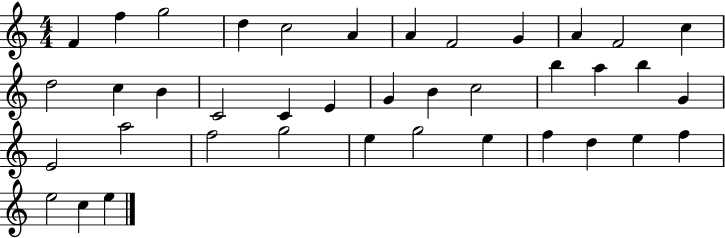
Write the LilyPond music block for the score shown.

{
  \clef treble
  \numericTimeSignature
  \time 4/4
  \key c \major
  f'4 f''4 g''2 | d''4 c''2 a'4 | a'4 f'2 g'4 | a'4 f'2 c''4 | \break d''2 c''4 b'4 | c'2 c'4 e'4 | g'4 b'4 c''2 | b''4 a''4 b''4 g'4 | \break e'2 a''2 | f''2 g''2 | e''4 g''2 e''4 | f''4 d''4 e''4 f''4 | \break e''2 c''4 e''4 | \bar "|."
}